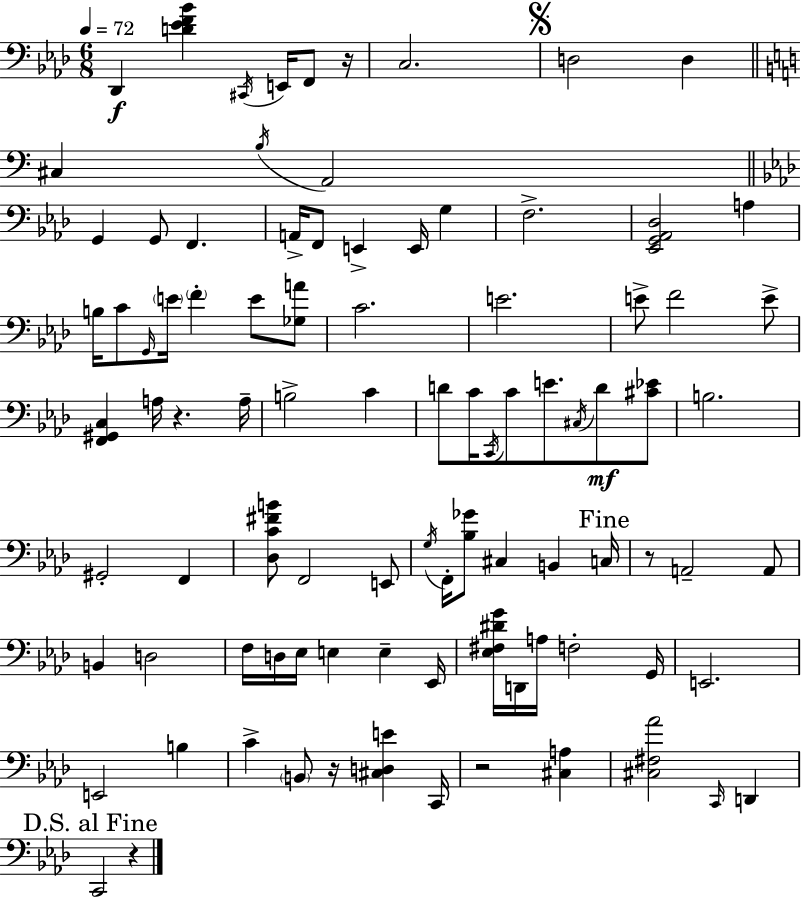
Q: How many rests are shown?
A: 6